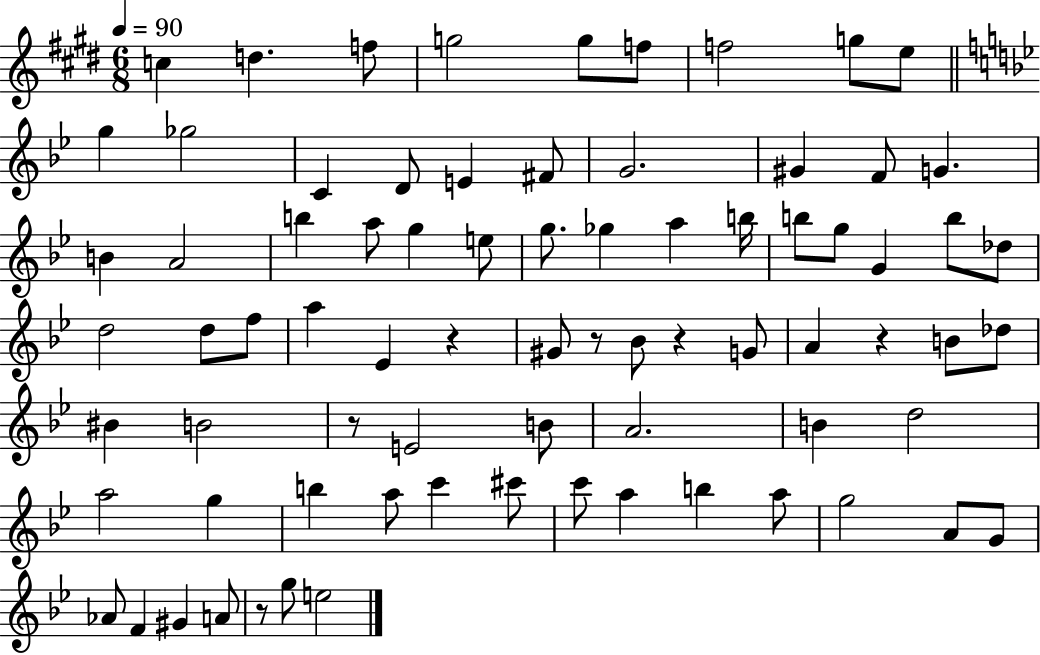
X:1
T:
M:6/8
L:1/8
Q:1/4=90
K:E
=c2 =d3 =f | =g4 =g =f | =f4 =g e ||
K:Gm
g2 _g4 | C2 D =E2 ^F | G6 | ^G2 F =G3 |
=B2 A4 | =b2 a g2 =e | g3/2 _g2 a2 =b/2 | =b g G2 =b _d |
d4 d f | a2 E2 z2 | ^G z B z2 =G | A2 z2 =B _d |
^B2 =B4 | z =E4 =B | A6 | =B2 d4 |
a4 g2 | =b2 a c'2 ^c' | c' a2 =b2 a | g4 A G |
_A F2 ^G2 =A | z g =e4 |]